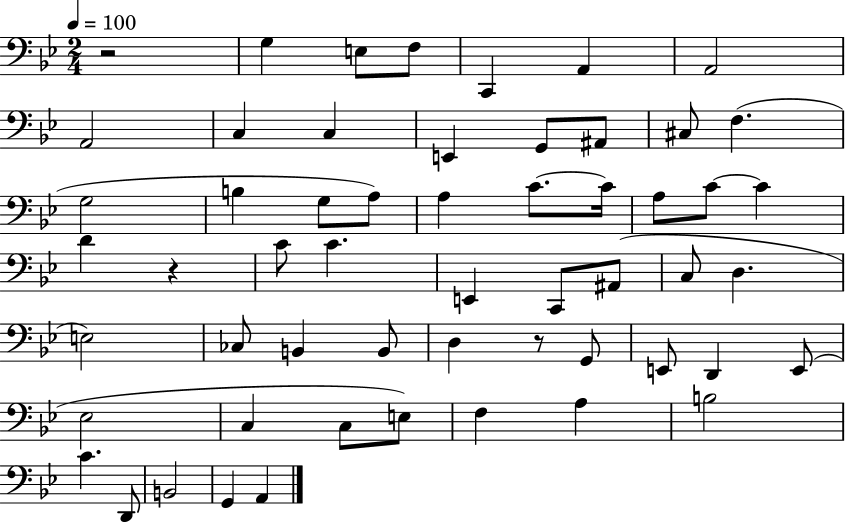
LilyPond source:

{
  \clef bass
  \numericTimeSignature
  \time 2/4
  \key bes \major
  \tempo 4 = 100
  r2 | g4 e8 f8 | c,4 a,4 | a,2 | \break a,2 | c4 c4 | e,4 g,8 ais,8 | cis8 f4.( | \break g2 | b4 g8 a8) | a4 c'8.~ c'16 | a8 c'8~ c'4 | \break d'4 r4 | c'8 c'4. | e,4 c,8 ais,8( | c8 d4. | \break e2) | ces8 b,4 b,8 | d4 r8 g,8 | e,8 d,4 e,8( | \break ees2 | c4 c8 e8) | f4 a4 | b2 | \break c'4. d,8 | b,2 | g,4 a,4 | \bar "|."
}